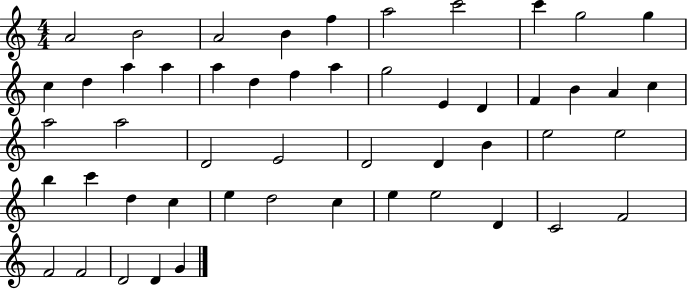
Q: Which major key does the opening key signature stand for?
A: C major